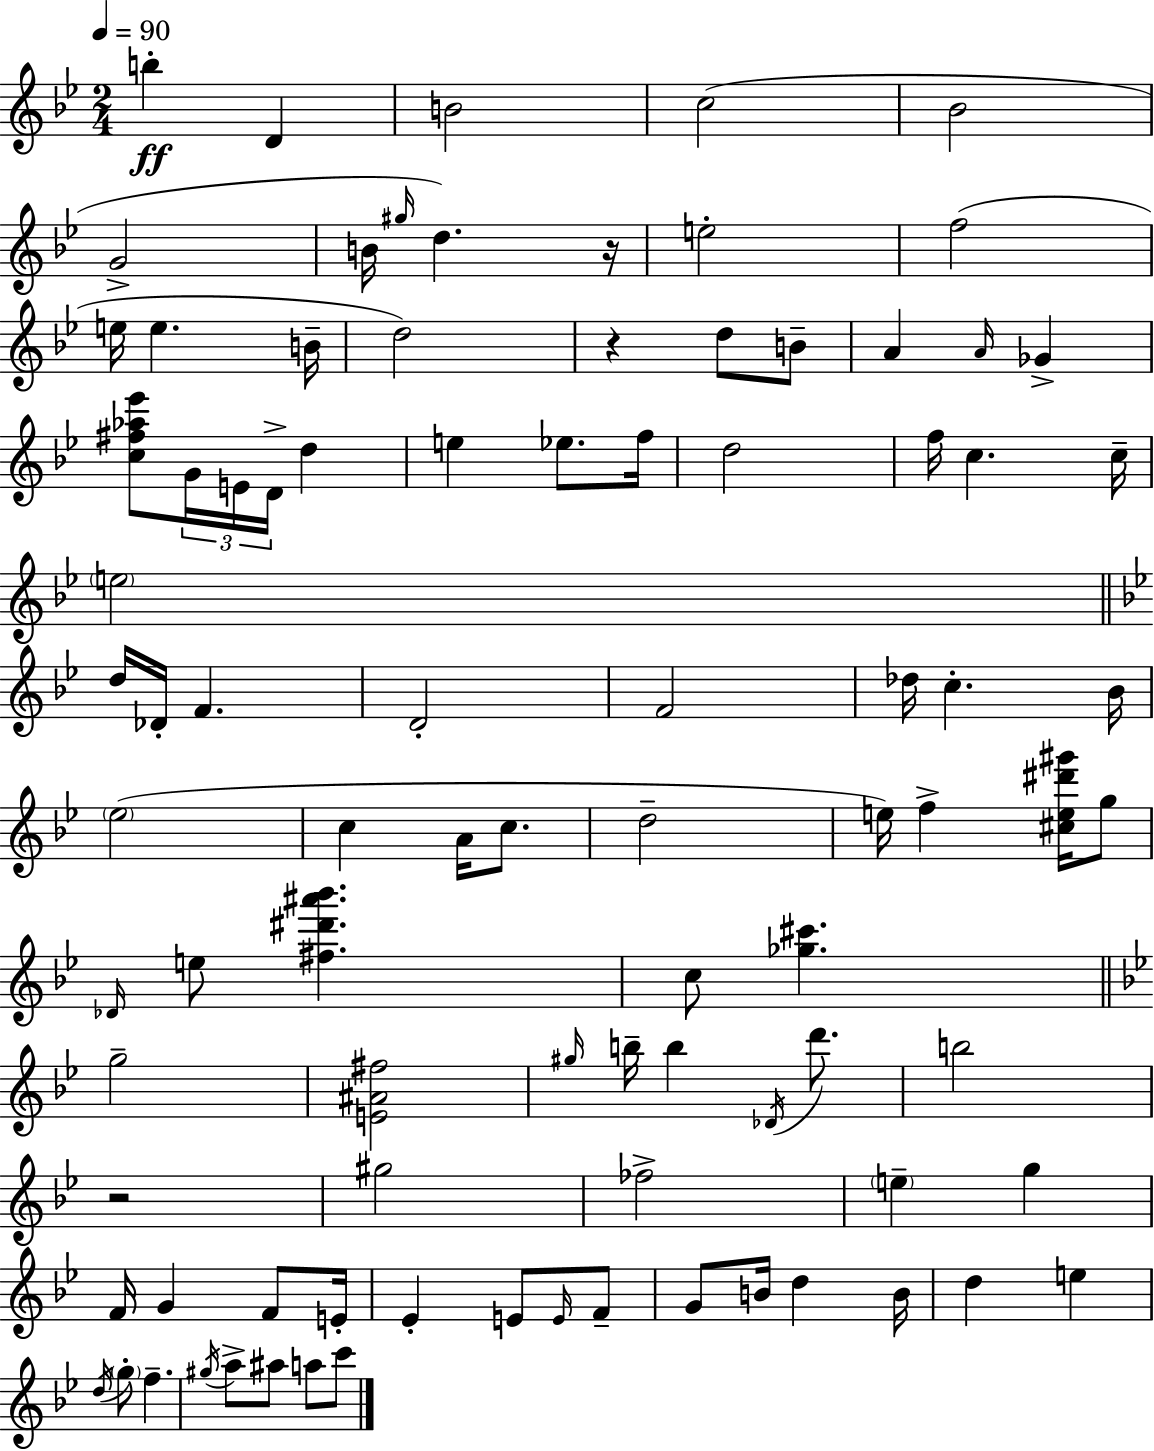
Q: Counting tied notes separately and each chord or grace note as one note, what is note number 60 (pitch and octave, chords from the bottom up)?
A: B5